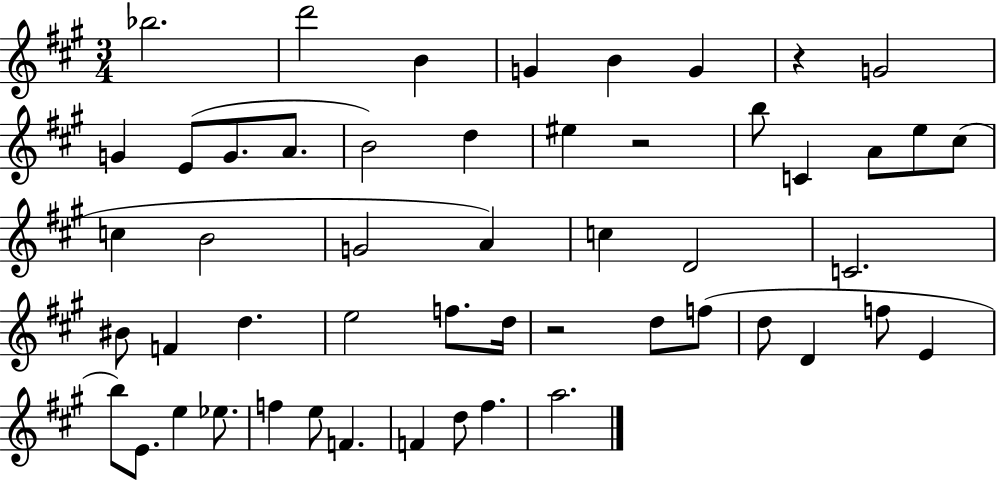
X:1
T:
M:3/4
L:1/8
K:A
_b6 | d'4 B2 | =G2 B2 =G2 | z2 =G4 |
=G2 (E =G3/2 A3/2 | B4) d2 | ^e2 z4 | b =C2 A e (^c |
=c2 B4 | =G4 A2) | =c2 D4 | =C6 |
^B =F2 d3 | e4 =f3/2 d/2 | z4 d (=f | d D2 =f E2 |
b) E3/2 e2 _e3/2 | =f2 e =F3 | =F2 d ^f3 | a6 |]